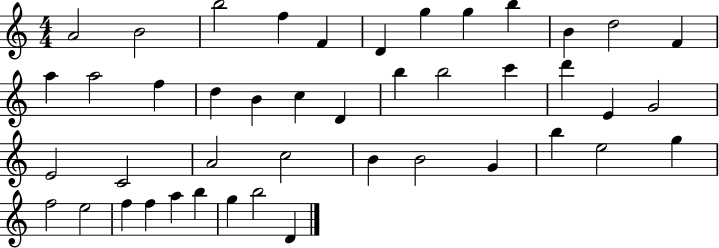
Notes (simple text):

A4/h B4/h B5/h F5/q F4/q D4/q G5/q G5/q B5/q B4/q D5/h F4/q A5/q A5/h F5/q D5/q B4/q C5/q D4/q B5/q B5/h C6/q D6/q E4/q G4/h E4/h C4/h A4/h C5/h B4/q B4/h G4/q B5/q E5/h G5/q F5/h E5/h F5/q F5/q A5/q B5/q G5/q B5/h D4/q